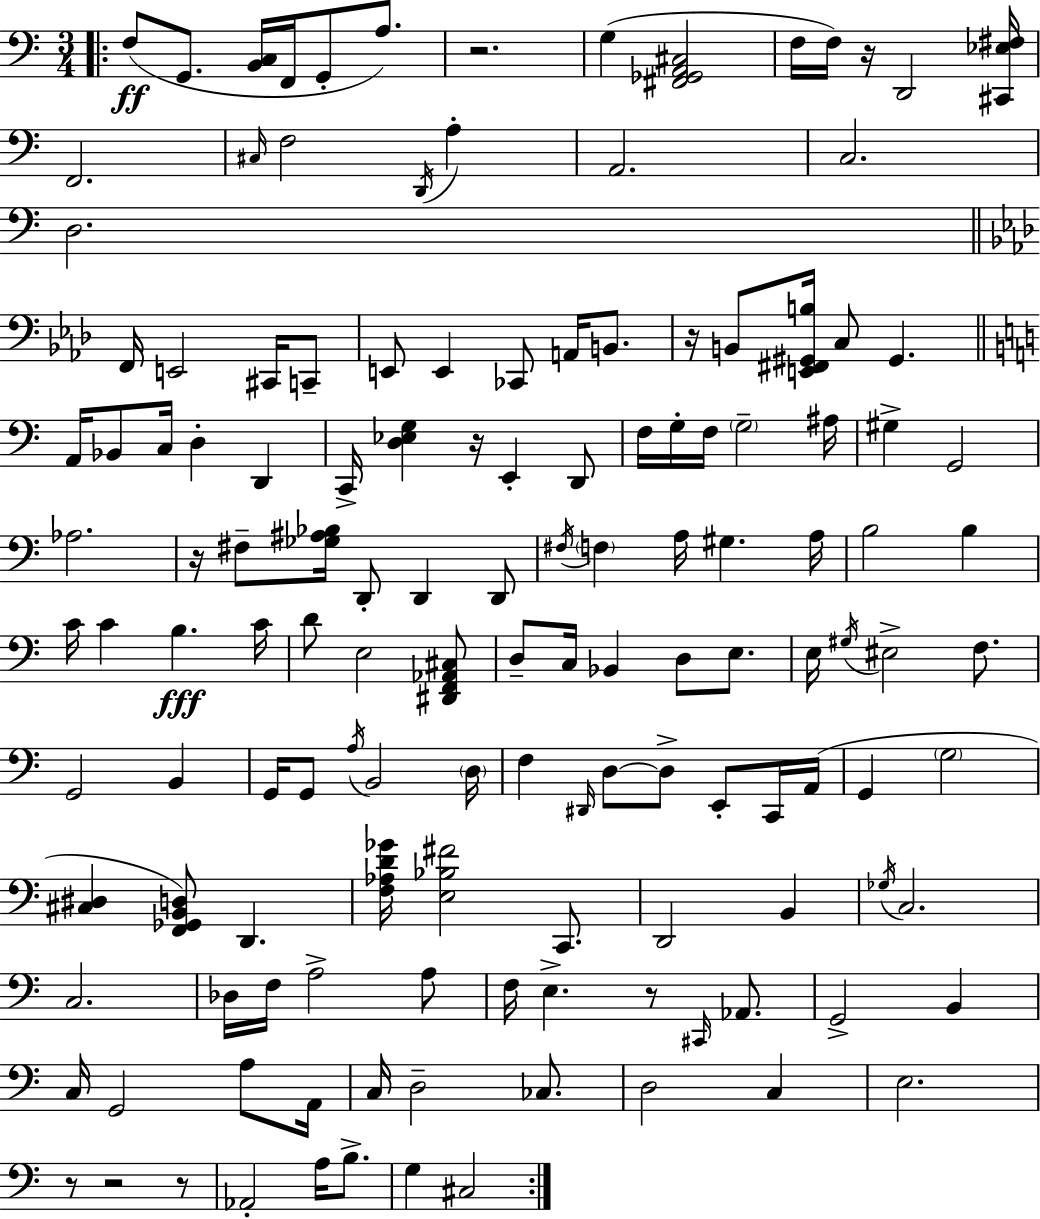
F3/e G2/e. [B2,C3]/s F2/s G2/e A3/e. R/h. G3/q [F#2,Gb2,A2,C#3]/h F3/s F3/s R/s D2/h [C#2,Eb3,F#3]/s F2/h. {C#3/s} F3/h {D2/s} A3/q A2/h. C3/h. D3/h. F2/s E2/h C#2/s C2/e E2/e E2/q Cb2/e A2/s B2/e. R/s B2/e [E2,F#2,G#2,B3]/s C3/e G#2/q. A2/s Bb2/e C3/s D3/q D2/q C2/s [D3,Eb3,G3]/q R/s E2/q D2/e F3/s G3/s F3/s G3/h A#3/s G#3/q G2/h Ab3/h. R/s F#3/e [Gb3,A#3,Bb3]/s D2/e D2/q D2/e {F#3/s} F3/q A3/s G#3/q. A3/s B3/h B3/q C4/s C4/q B3/q. C4/s D4/e E3/h [D#2,F2,Ab2,C#3]/e D3/e C3/s Bb2/q D3/e E3/e. E3/s {G#3/s} E#3/h F3/e. G2/h B2/q G2/s G2/e {A3/s} B2/h D3/s F3/q {D#2/s} D3/e D3/e E2/e C2/s A2/s G2/q G3/h [C#3,D#3]/q [F2,Gb2,B2,D3]/e D2/q. [F3,Ab3,D4,Gb4]/s [E3,Bb3,F#4]/h C2/e. D2/h B2/q {Gb3/s} C3/h. C3/h. Db3/s F3/s A3/h A3/e F3/s E3/q. R/e {C#2/s} Ab2/e. G2/h B2/q C3/s G2/h A3/e A2/s C3/s D3/h Cb3/e. D3/h C3/q E3/h. R/e R/h R/e Ab2/h A3/s B3/e. G3/q C#3/h